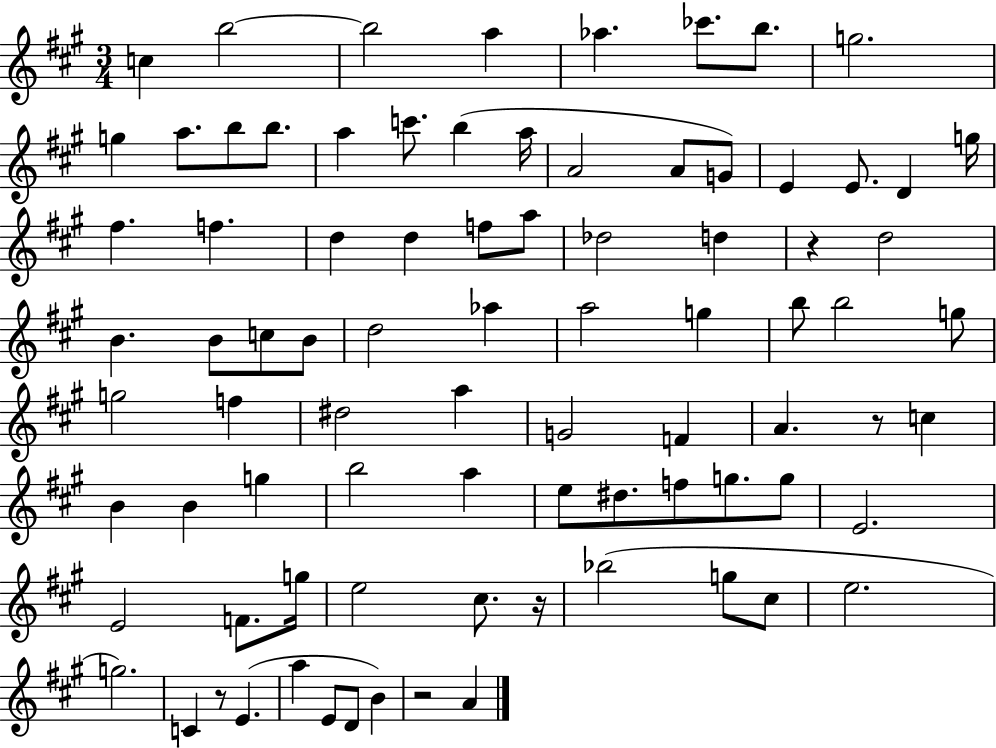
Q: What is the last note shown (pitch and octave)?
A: A4